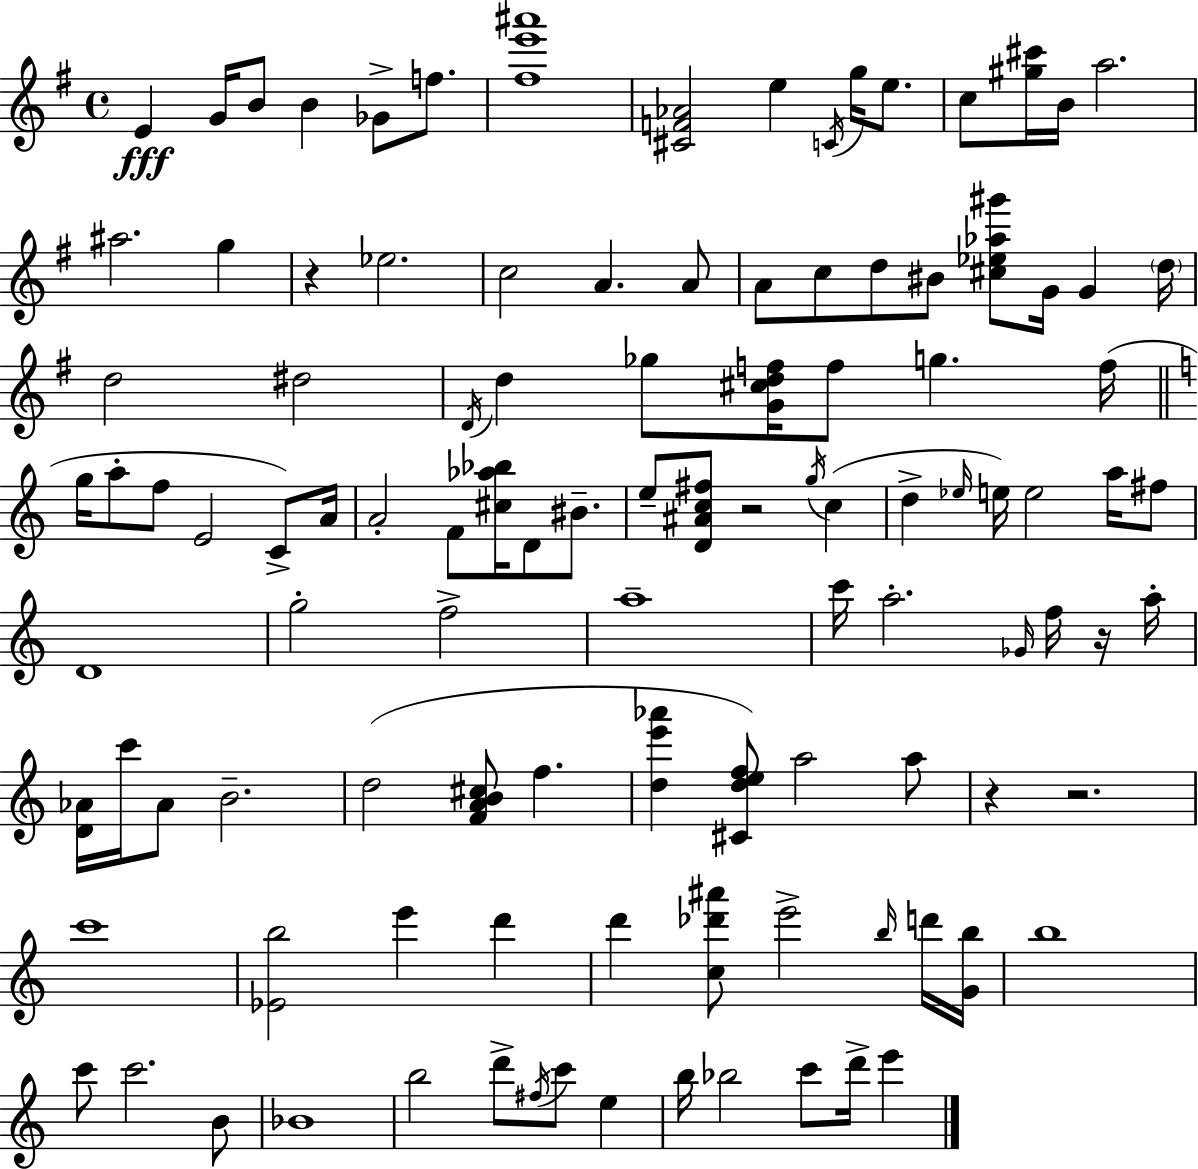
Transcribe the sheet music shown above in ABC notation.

X:1
T:
M:C
L:1/8
K:Em
!fff!E2 G/2 B B2 !accent!_G =f3/2 | [fe'^a']8 | [^C=F_A]4 e2 {/=C/2} g/2 e3/2 | c [^g^c']/2 B/2 a6 |
^a6 g2 | z2 _e6 | c4 A3 A | A c d ^B [^c_e_a^g'] =G/2 =G2 d/2 |
d4 ^d4 | {/D/2} d2 _g [=G^cd=f]/2 =f =g3 (=f/2 ||
K:C
g/2 .a f E4 !accent!C) A/2 | .A4 F [^c_a_b]/2 D !tenuto!^B3/2 | !tenuto!e [D^Ac^f] z4 {/g/2} (c2 | !accent!d2 {_e/2} =e/2) =e4 a/2 ^f |
D8 | .g4 !accent!f4 | !tenuto!a8 | c'/2 .a6 {_G/2} f/2 z/2 .a/2 |
[D_A]/2 c'/2 _A !tenuto!B6 | (d4 [FAB^c] f3 | [de'_a']2 [^Cdef]) =a4 =a | z2 z6 |
c'8 | [_Eb]4 =e'2 d'2 | d'2 [c_d'^a'] !accent!e'4 {b/2} =d'/2 [Gb]/2 | b8 |
c' c'6 B | _B8 | b4 !accent!d' {/^f/2} c' e2 | b/2 _b4 c' !accent!d'/2 e'2 |]